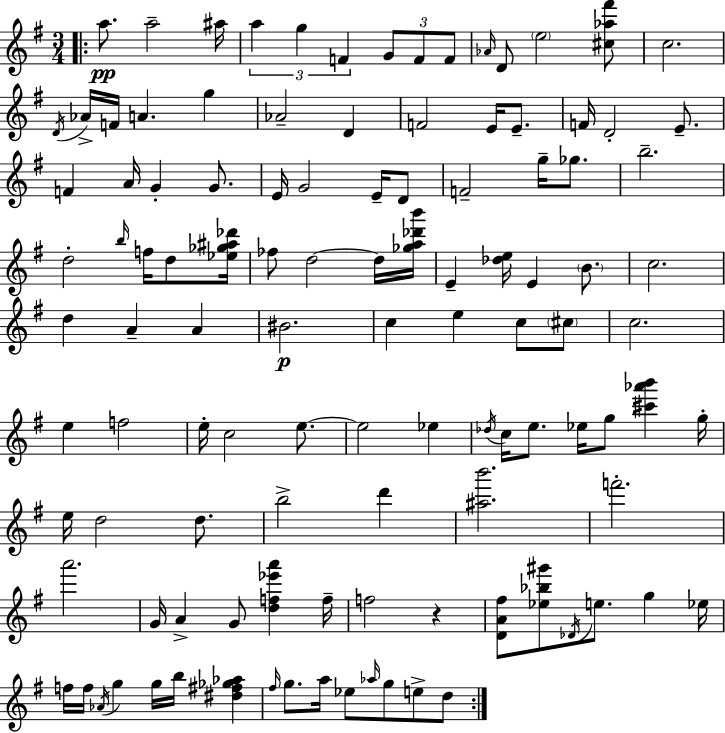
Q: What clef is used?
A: treble